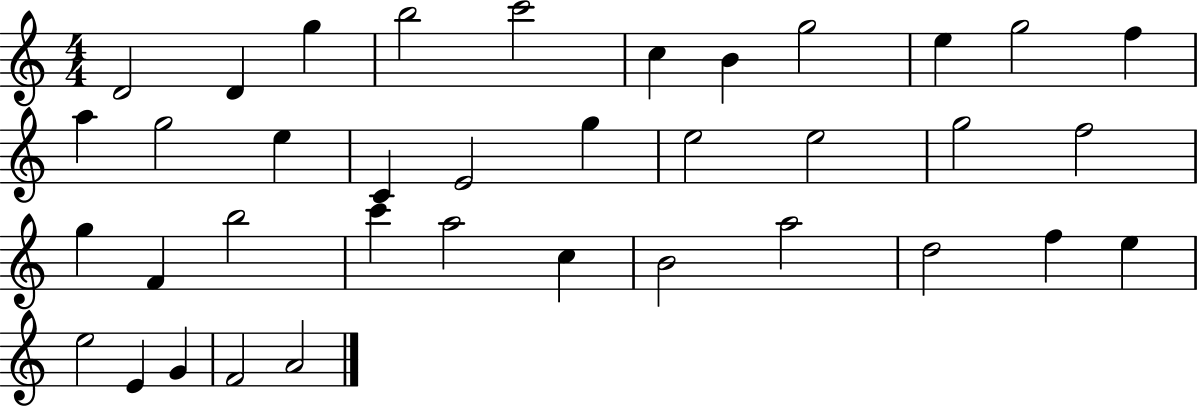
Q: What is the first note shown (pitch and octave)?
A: D4